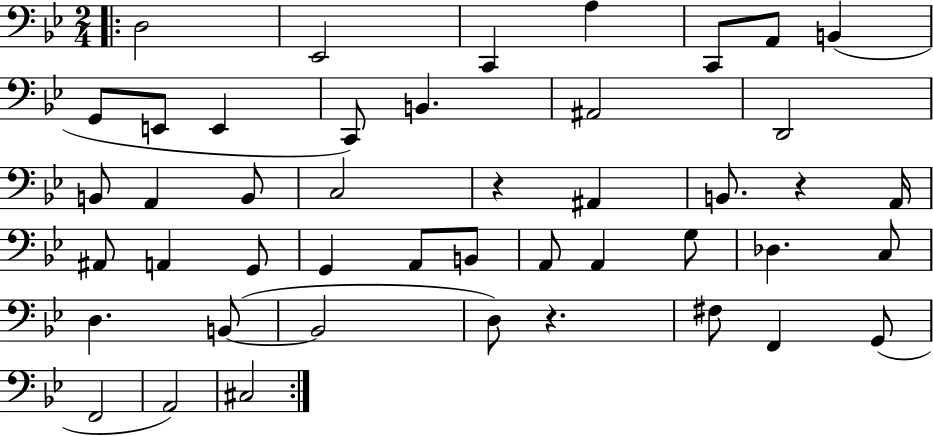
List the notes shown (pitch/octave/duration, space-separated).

D3/h Eb2/h C2/q A3/q C2/e A2/e B2/q G2/e E2/e E2/q C2/e B2/q. A#2/h D2/h B2/e A2/q B2/e C3/h R/q A#2/q B2/e. R/q A2/s A#2/e A2/q G2/e G2/q A2/e B2/e A2/e A2/q G3/e Db3/q. C3/e D3/q. B2/e B2/h D3/e R/q. F#3/e F2/q G2/e F2/h A2/h C#3/h